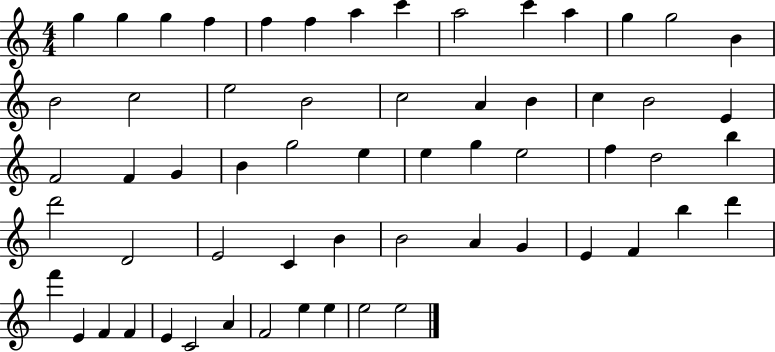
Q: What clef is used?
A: treble